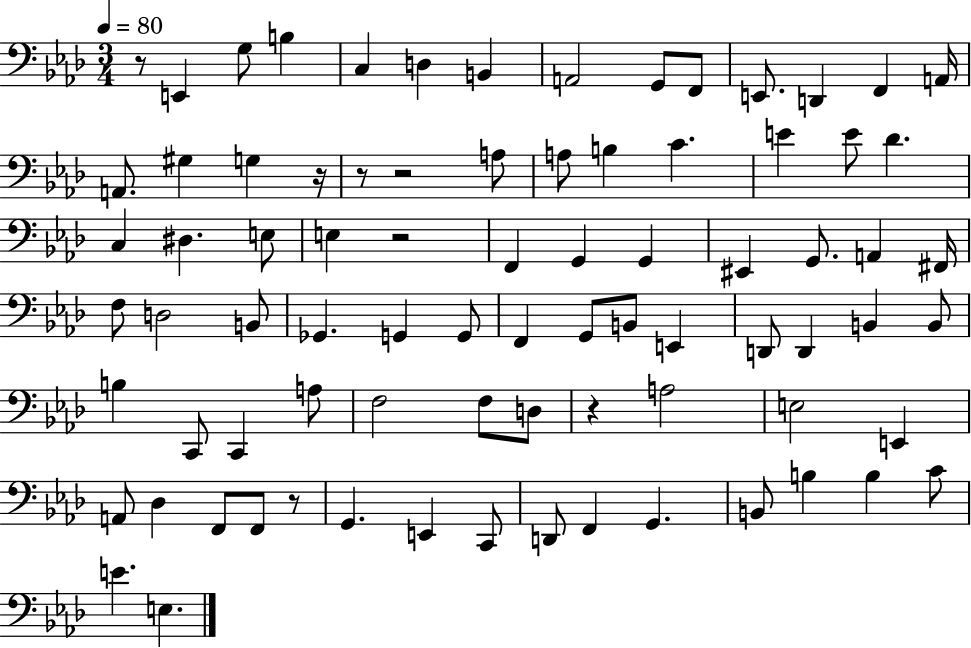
{
  \clef bass
  \numericTimeSignature
  \time 3/4
  \key aes \major
  \tempo 4 = 80
  r8 e,4 g8 b4 | c4 d4 b,4 | a,2 g,8 f,8 | e,8. d,4 f,4 a,16 | \break a,8. gis4 g4 r16 | r8 r2 a8 | a8 b4 c'4. | e'4 e'8 des'4. | \break c4 dis4. e8 | e4 r2 | f,4 g,4 g,4 | eis,4 g,8. a,4 fis,16 | \break f8 d2 b,8 | ges,4. g,4 g,8 | f,4 g,8 b,8 e,4 | d,8 d,4 b,4 b,8 | \break b4 c,8 c,4 a8 | f2 f8 d8 | r4 a2 | e2 e,4 | \break a,8 des4 f,8 f,8 r8 | g,4. e,4 c,8 | d,8 f,4 g,4. | b,8 b4 b4 c'8 | \break e'4. e4. | \bar "|."
}